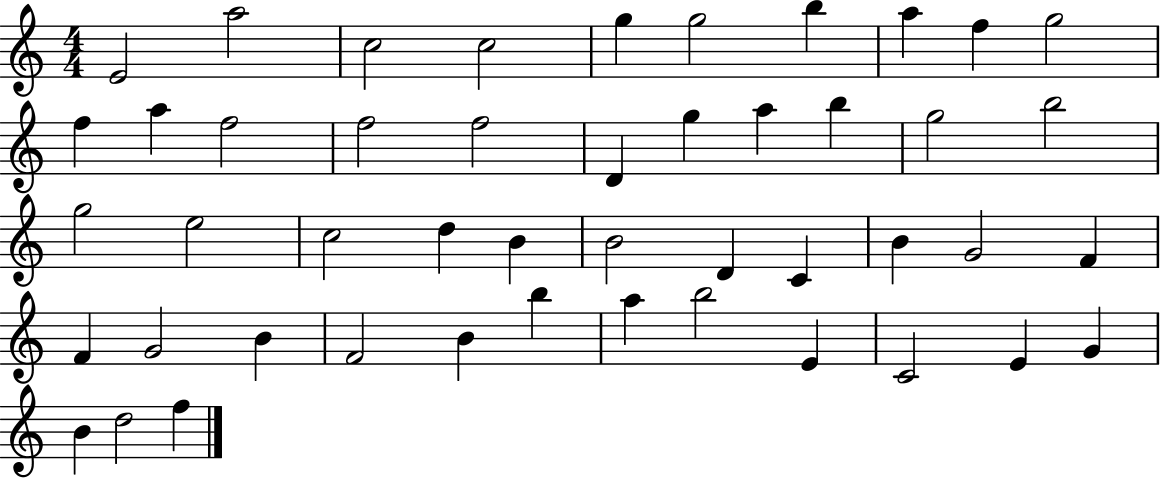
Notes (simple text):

E4/h A5/h C5/h C5/h G5/q G5/h B5/q A5/q F5/q G5/h F5/q A5/q F5/h F5/h F5/h D4/q G5/q A5/q B5/q G5/h B5/h G5/h E5/h C5/h D5/q B4/q B4/h D4/q C4/q B4/q G4/h F4/q F4/q G4/h B4/q F4/h B4/q B5/q A5/q B5/h E4/q C4/h E4/q G4/q B4/q D5/h F5/q